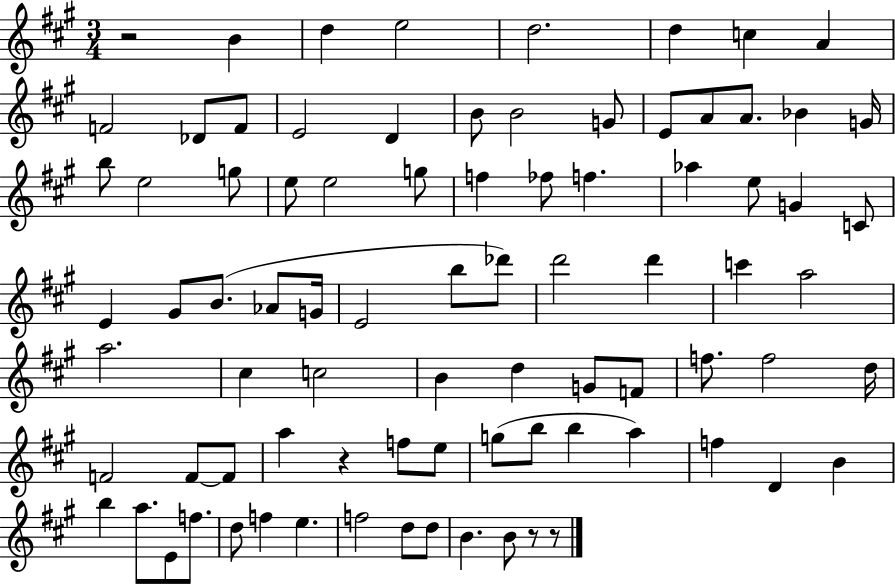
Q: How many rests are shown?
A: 4